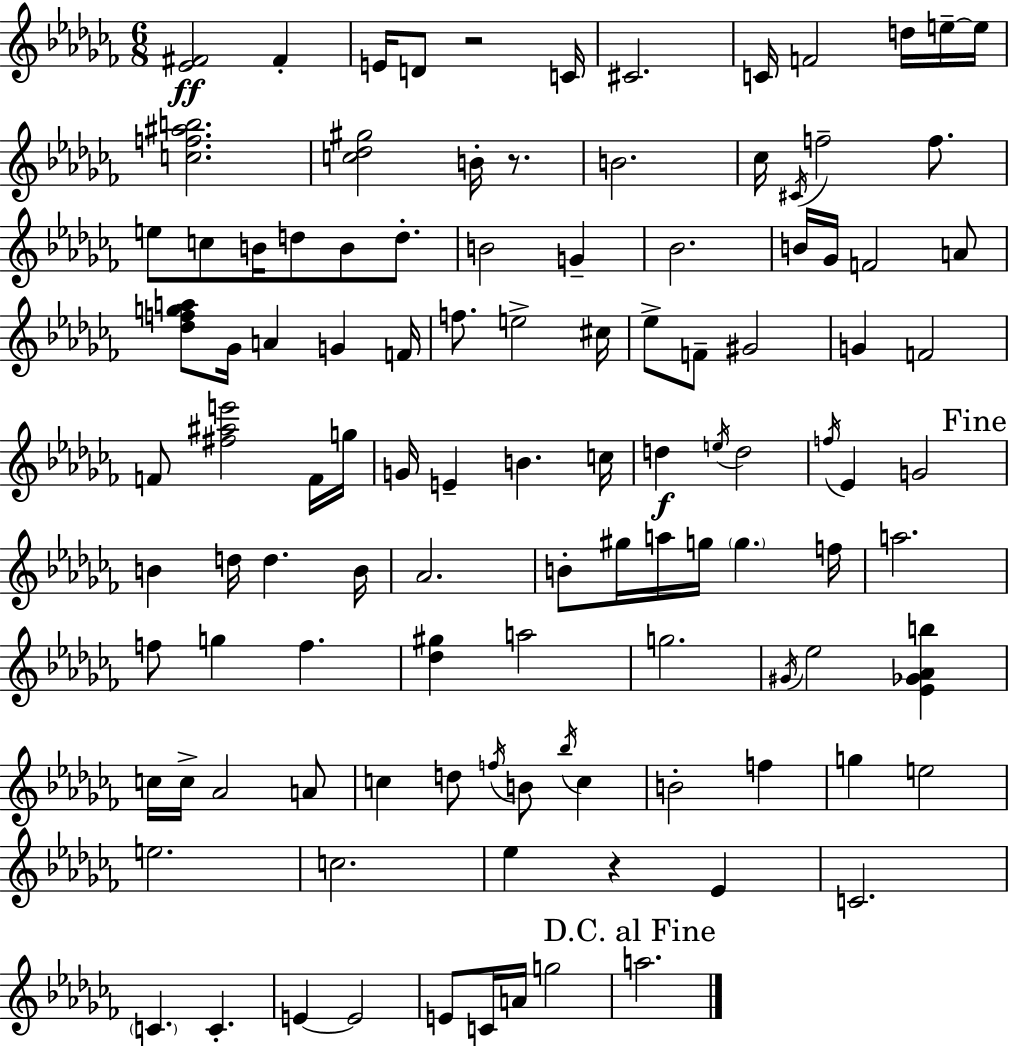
[Eb4,F#4]/h F#4/q E4/s D4/e R/h C4/s C#4/h. C4/s F4/h D5/s E5/s E5/s [C5,F5,A#5,B5]/h. [C5,Db5,G#5]/h B4/s R/e. B4/h. Cb5/s {C#4/s} F5/h F5/e. E5/e C5/e B4/s D5/e B4/e D5/e. B4/h G4/q Bb4/h. B4/s Gb4/s F4/h A4/e [Db5,F5,G5,A5]/e Gb4/s A4/q G4/q F4/s F5/e. E5/h C#5/s Eb5/e F4/e G#4/h G4/q F4/h F4/e [F#5,A#5,E6]/h F4/s G5/s G4/s E4/q B4/q. C5/s D5/q {E5/s} D5/h {F5/s} Eb4/q G4/h B4/q D5/s D5/q. B4/s Ab4/h. B4/e G#5/s A5/s G5/s G5/q. F5/s A5/h. F5/e G5/q F5/q. [Db5,G#5]/q A5/h G5/h. {G#4/s} Eb5/h [Eb4,Gb4,Ab4,B5]/q C5/s C5/s Ab4/h A4/e C5/q D5/e {F5/s} B4/e {Bb5/s} C5/q B4/h F5/q G5/q E5/h E5/h. C5/h. Eb5/q R/q Eb4/q C4/h. C4/q. C4/q. E4/q E4/h E4/e C4/s A4/s G5/h A5/h.